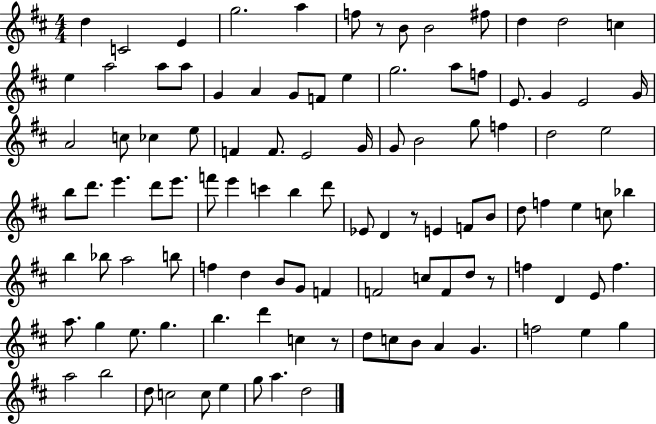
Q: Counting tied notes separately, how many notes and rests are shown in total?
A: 107